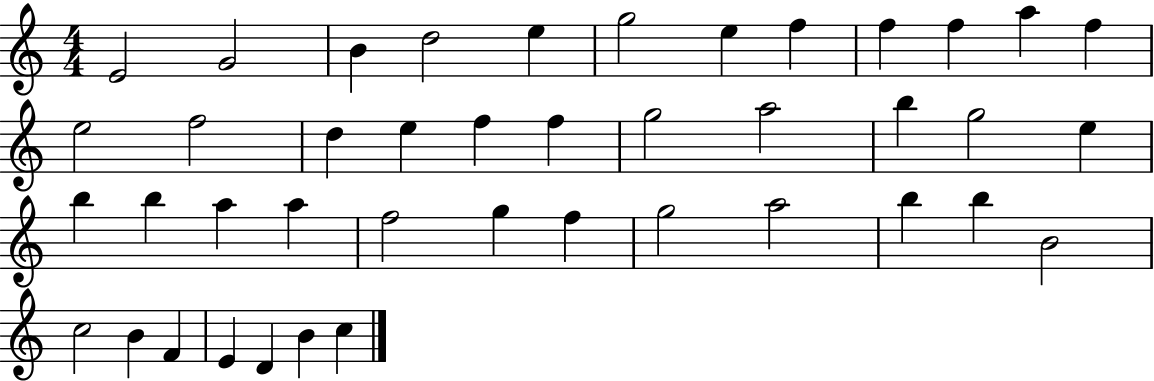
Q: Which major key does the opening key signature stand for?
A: C major